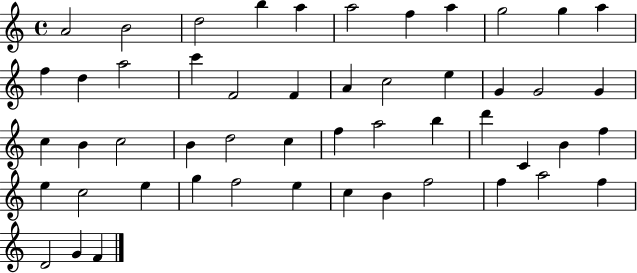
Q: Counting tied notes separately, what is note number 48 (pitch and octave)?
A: F5